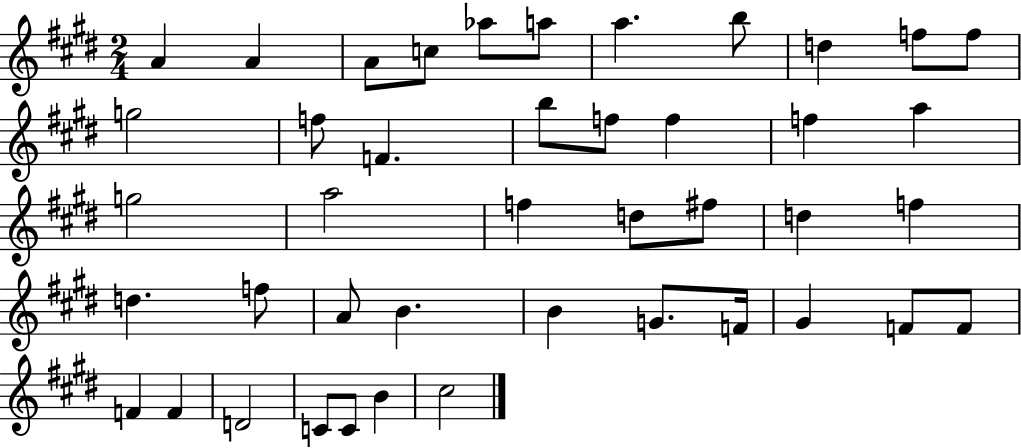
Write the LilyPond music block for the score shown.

{
  \clef treble
  \numericTimeSignature
  \time 2/4
  \key e \major
  a'4 a'4 | a'8 c''8 aes''8 a''8 | a''4. b''8 | d''4 f''8 f''8 | \break g''2 | f''8 f'4. | b''8 f''8 f''4 | f''4 a''4 | \break g''2 | a''2 | f''4 d''8 fis''8 | d''4 f''4 | \break d''4. f''8 | a'8 b'4. | b'4 g'8. f'16 | gis'4 f'8 f'8 | \break f'4 f'4 | d'2 | c'8 c'8 b'4 | cis''2 | \break \bar "|."
}